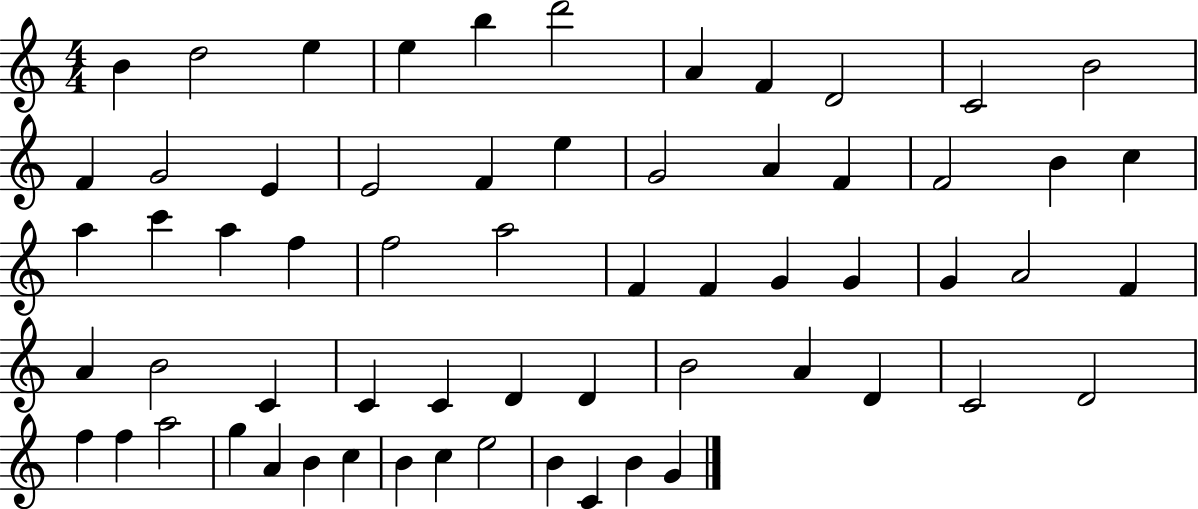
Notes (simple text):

B4/q D5/h E5/q E5/q B5/q D6/h A4/q F4/q D4/h C4/h B4/h F4/q G4/h E4/q E4/h F4/q E5/q G4/h A4/q F4/q F4/h B4/q C5/q A5/q C6/q A5/q F5/q F5/h A5/h F4/q F4/q G4/q G4/q G4/q A4/h F4/q A4/q B4/h C4/q C4/q C4/q D4/q D4/q B4/h A4/q D4/q C4/h D4/h F5/q F5/q A5/h G5/q A4/q B4/q C5/q B4/q C5/q E5/h B4/q C4/q B4/q G4/q